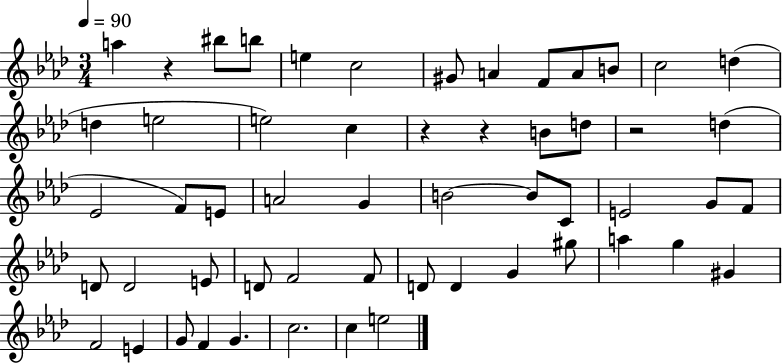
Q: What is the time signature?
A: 3/4